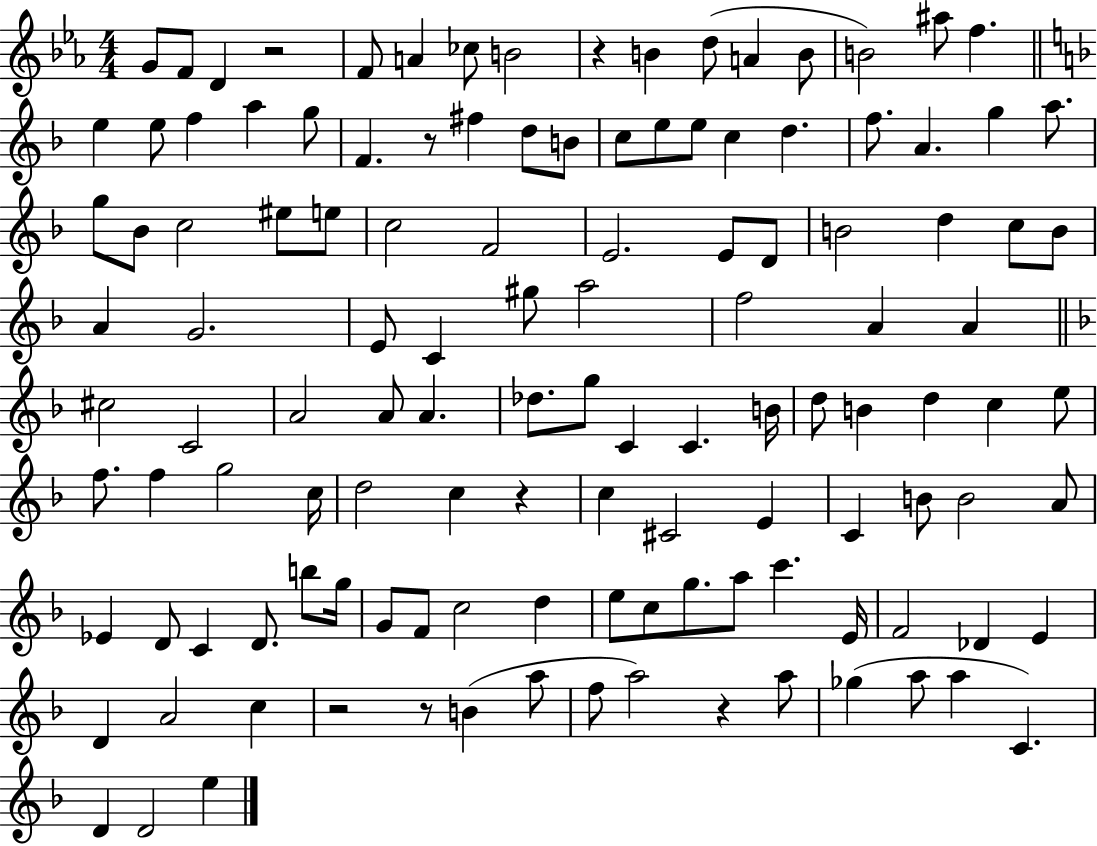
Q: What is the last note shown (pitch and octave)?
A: E5